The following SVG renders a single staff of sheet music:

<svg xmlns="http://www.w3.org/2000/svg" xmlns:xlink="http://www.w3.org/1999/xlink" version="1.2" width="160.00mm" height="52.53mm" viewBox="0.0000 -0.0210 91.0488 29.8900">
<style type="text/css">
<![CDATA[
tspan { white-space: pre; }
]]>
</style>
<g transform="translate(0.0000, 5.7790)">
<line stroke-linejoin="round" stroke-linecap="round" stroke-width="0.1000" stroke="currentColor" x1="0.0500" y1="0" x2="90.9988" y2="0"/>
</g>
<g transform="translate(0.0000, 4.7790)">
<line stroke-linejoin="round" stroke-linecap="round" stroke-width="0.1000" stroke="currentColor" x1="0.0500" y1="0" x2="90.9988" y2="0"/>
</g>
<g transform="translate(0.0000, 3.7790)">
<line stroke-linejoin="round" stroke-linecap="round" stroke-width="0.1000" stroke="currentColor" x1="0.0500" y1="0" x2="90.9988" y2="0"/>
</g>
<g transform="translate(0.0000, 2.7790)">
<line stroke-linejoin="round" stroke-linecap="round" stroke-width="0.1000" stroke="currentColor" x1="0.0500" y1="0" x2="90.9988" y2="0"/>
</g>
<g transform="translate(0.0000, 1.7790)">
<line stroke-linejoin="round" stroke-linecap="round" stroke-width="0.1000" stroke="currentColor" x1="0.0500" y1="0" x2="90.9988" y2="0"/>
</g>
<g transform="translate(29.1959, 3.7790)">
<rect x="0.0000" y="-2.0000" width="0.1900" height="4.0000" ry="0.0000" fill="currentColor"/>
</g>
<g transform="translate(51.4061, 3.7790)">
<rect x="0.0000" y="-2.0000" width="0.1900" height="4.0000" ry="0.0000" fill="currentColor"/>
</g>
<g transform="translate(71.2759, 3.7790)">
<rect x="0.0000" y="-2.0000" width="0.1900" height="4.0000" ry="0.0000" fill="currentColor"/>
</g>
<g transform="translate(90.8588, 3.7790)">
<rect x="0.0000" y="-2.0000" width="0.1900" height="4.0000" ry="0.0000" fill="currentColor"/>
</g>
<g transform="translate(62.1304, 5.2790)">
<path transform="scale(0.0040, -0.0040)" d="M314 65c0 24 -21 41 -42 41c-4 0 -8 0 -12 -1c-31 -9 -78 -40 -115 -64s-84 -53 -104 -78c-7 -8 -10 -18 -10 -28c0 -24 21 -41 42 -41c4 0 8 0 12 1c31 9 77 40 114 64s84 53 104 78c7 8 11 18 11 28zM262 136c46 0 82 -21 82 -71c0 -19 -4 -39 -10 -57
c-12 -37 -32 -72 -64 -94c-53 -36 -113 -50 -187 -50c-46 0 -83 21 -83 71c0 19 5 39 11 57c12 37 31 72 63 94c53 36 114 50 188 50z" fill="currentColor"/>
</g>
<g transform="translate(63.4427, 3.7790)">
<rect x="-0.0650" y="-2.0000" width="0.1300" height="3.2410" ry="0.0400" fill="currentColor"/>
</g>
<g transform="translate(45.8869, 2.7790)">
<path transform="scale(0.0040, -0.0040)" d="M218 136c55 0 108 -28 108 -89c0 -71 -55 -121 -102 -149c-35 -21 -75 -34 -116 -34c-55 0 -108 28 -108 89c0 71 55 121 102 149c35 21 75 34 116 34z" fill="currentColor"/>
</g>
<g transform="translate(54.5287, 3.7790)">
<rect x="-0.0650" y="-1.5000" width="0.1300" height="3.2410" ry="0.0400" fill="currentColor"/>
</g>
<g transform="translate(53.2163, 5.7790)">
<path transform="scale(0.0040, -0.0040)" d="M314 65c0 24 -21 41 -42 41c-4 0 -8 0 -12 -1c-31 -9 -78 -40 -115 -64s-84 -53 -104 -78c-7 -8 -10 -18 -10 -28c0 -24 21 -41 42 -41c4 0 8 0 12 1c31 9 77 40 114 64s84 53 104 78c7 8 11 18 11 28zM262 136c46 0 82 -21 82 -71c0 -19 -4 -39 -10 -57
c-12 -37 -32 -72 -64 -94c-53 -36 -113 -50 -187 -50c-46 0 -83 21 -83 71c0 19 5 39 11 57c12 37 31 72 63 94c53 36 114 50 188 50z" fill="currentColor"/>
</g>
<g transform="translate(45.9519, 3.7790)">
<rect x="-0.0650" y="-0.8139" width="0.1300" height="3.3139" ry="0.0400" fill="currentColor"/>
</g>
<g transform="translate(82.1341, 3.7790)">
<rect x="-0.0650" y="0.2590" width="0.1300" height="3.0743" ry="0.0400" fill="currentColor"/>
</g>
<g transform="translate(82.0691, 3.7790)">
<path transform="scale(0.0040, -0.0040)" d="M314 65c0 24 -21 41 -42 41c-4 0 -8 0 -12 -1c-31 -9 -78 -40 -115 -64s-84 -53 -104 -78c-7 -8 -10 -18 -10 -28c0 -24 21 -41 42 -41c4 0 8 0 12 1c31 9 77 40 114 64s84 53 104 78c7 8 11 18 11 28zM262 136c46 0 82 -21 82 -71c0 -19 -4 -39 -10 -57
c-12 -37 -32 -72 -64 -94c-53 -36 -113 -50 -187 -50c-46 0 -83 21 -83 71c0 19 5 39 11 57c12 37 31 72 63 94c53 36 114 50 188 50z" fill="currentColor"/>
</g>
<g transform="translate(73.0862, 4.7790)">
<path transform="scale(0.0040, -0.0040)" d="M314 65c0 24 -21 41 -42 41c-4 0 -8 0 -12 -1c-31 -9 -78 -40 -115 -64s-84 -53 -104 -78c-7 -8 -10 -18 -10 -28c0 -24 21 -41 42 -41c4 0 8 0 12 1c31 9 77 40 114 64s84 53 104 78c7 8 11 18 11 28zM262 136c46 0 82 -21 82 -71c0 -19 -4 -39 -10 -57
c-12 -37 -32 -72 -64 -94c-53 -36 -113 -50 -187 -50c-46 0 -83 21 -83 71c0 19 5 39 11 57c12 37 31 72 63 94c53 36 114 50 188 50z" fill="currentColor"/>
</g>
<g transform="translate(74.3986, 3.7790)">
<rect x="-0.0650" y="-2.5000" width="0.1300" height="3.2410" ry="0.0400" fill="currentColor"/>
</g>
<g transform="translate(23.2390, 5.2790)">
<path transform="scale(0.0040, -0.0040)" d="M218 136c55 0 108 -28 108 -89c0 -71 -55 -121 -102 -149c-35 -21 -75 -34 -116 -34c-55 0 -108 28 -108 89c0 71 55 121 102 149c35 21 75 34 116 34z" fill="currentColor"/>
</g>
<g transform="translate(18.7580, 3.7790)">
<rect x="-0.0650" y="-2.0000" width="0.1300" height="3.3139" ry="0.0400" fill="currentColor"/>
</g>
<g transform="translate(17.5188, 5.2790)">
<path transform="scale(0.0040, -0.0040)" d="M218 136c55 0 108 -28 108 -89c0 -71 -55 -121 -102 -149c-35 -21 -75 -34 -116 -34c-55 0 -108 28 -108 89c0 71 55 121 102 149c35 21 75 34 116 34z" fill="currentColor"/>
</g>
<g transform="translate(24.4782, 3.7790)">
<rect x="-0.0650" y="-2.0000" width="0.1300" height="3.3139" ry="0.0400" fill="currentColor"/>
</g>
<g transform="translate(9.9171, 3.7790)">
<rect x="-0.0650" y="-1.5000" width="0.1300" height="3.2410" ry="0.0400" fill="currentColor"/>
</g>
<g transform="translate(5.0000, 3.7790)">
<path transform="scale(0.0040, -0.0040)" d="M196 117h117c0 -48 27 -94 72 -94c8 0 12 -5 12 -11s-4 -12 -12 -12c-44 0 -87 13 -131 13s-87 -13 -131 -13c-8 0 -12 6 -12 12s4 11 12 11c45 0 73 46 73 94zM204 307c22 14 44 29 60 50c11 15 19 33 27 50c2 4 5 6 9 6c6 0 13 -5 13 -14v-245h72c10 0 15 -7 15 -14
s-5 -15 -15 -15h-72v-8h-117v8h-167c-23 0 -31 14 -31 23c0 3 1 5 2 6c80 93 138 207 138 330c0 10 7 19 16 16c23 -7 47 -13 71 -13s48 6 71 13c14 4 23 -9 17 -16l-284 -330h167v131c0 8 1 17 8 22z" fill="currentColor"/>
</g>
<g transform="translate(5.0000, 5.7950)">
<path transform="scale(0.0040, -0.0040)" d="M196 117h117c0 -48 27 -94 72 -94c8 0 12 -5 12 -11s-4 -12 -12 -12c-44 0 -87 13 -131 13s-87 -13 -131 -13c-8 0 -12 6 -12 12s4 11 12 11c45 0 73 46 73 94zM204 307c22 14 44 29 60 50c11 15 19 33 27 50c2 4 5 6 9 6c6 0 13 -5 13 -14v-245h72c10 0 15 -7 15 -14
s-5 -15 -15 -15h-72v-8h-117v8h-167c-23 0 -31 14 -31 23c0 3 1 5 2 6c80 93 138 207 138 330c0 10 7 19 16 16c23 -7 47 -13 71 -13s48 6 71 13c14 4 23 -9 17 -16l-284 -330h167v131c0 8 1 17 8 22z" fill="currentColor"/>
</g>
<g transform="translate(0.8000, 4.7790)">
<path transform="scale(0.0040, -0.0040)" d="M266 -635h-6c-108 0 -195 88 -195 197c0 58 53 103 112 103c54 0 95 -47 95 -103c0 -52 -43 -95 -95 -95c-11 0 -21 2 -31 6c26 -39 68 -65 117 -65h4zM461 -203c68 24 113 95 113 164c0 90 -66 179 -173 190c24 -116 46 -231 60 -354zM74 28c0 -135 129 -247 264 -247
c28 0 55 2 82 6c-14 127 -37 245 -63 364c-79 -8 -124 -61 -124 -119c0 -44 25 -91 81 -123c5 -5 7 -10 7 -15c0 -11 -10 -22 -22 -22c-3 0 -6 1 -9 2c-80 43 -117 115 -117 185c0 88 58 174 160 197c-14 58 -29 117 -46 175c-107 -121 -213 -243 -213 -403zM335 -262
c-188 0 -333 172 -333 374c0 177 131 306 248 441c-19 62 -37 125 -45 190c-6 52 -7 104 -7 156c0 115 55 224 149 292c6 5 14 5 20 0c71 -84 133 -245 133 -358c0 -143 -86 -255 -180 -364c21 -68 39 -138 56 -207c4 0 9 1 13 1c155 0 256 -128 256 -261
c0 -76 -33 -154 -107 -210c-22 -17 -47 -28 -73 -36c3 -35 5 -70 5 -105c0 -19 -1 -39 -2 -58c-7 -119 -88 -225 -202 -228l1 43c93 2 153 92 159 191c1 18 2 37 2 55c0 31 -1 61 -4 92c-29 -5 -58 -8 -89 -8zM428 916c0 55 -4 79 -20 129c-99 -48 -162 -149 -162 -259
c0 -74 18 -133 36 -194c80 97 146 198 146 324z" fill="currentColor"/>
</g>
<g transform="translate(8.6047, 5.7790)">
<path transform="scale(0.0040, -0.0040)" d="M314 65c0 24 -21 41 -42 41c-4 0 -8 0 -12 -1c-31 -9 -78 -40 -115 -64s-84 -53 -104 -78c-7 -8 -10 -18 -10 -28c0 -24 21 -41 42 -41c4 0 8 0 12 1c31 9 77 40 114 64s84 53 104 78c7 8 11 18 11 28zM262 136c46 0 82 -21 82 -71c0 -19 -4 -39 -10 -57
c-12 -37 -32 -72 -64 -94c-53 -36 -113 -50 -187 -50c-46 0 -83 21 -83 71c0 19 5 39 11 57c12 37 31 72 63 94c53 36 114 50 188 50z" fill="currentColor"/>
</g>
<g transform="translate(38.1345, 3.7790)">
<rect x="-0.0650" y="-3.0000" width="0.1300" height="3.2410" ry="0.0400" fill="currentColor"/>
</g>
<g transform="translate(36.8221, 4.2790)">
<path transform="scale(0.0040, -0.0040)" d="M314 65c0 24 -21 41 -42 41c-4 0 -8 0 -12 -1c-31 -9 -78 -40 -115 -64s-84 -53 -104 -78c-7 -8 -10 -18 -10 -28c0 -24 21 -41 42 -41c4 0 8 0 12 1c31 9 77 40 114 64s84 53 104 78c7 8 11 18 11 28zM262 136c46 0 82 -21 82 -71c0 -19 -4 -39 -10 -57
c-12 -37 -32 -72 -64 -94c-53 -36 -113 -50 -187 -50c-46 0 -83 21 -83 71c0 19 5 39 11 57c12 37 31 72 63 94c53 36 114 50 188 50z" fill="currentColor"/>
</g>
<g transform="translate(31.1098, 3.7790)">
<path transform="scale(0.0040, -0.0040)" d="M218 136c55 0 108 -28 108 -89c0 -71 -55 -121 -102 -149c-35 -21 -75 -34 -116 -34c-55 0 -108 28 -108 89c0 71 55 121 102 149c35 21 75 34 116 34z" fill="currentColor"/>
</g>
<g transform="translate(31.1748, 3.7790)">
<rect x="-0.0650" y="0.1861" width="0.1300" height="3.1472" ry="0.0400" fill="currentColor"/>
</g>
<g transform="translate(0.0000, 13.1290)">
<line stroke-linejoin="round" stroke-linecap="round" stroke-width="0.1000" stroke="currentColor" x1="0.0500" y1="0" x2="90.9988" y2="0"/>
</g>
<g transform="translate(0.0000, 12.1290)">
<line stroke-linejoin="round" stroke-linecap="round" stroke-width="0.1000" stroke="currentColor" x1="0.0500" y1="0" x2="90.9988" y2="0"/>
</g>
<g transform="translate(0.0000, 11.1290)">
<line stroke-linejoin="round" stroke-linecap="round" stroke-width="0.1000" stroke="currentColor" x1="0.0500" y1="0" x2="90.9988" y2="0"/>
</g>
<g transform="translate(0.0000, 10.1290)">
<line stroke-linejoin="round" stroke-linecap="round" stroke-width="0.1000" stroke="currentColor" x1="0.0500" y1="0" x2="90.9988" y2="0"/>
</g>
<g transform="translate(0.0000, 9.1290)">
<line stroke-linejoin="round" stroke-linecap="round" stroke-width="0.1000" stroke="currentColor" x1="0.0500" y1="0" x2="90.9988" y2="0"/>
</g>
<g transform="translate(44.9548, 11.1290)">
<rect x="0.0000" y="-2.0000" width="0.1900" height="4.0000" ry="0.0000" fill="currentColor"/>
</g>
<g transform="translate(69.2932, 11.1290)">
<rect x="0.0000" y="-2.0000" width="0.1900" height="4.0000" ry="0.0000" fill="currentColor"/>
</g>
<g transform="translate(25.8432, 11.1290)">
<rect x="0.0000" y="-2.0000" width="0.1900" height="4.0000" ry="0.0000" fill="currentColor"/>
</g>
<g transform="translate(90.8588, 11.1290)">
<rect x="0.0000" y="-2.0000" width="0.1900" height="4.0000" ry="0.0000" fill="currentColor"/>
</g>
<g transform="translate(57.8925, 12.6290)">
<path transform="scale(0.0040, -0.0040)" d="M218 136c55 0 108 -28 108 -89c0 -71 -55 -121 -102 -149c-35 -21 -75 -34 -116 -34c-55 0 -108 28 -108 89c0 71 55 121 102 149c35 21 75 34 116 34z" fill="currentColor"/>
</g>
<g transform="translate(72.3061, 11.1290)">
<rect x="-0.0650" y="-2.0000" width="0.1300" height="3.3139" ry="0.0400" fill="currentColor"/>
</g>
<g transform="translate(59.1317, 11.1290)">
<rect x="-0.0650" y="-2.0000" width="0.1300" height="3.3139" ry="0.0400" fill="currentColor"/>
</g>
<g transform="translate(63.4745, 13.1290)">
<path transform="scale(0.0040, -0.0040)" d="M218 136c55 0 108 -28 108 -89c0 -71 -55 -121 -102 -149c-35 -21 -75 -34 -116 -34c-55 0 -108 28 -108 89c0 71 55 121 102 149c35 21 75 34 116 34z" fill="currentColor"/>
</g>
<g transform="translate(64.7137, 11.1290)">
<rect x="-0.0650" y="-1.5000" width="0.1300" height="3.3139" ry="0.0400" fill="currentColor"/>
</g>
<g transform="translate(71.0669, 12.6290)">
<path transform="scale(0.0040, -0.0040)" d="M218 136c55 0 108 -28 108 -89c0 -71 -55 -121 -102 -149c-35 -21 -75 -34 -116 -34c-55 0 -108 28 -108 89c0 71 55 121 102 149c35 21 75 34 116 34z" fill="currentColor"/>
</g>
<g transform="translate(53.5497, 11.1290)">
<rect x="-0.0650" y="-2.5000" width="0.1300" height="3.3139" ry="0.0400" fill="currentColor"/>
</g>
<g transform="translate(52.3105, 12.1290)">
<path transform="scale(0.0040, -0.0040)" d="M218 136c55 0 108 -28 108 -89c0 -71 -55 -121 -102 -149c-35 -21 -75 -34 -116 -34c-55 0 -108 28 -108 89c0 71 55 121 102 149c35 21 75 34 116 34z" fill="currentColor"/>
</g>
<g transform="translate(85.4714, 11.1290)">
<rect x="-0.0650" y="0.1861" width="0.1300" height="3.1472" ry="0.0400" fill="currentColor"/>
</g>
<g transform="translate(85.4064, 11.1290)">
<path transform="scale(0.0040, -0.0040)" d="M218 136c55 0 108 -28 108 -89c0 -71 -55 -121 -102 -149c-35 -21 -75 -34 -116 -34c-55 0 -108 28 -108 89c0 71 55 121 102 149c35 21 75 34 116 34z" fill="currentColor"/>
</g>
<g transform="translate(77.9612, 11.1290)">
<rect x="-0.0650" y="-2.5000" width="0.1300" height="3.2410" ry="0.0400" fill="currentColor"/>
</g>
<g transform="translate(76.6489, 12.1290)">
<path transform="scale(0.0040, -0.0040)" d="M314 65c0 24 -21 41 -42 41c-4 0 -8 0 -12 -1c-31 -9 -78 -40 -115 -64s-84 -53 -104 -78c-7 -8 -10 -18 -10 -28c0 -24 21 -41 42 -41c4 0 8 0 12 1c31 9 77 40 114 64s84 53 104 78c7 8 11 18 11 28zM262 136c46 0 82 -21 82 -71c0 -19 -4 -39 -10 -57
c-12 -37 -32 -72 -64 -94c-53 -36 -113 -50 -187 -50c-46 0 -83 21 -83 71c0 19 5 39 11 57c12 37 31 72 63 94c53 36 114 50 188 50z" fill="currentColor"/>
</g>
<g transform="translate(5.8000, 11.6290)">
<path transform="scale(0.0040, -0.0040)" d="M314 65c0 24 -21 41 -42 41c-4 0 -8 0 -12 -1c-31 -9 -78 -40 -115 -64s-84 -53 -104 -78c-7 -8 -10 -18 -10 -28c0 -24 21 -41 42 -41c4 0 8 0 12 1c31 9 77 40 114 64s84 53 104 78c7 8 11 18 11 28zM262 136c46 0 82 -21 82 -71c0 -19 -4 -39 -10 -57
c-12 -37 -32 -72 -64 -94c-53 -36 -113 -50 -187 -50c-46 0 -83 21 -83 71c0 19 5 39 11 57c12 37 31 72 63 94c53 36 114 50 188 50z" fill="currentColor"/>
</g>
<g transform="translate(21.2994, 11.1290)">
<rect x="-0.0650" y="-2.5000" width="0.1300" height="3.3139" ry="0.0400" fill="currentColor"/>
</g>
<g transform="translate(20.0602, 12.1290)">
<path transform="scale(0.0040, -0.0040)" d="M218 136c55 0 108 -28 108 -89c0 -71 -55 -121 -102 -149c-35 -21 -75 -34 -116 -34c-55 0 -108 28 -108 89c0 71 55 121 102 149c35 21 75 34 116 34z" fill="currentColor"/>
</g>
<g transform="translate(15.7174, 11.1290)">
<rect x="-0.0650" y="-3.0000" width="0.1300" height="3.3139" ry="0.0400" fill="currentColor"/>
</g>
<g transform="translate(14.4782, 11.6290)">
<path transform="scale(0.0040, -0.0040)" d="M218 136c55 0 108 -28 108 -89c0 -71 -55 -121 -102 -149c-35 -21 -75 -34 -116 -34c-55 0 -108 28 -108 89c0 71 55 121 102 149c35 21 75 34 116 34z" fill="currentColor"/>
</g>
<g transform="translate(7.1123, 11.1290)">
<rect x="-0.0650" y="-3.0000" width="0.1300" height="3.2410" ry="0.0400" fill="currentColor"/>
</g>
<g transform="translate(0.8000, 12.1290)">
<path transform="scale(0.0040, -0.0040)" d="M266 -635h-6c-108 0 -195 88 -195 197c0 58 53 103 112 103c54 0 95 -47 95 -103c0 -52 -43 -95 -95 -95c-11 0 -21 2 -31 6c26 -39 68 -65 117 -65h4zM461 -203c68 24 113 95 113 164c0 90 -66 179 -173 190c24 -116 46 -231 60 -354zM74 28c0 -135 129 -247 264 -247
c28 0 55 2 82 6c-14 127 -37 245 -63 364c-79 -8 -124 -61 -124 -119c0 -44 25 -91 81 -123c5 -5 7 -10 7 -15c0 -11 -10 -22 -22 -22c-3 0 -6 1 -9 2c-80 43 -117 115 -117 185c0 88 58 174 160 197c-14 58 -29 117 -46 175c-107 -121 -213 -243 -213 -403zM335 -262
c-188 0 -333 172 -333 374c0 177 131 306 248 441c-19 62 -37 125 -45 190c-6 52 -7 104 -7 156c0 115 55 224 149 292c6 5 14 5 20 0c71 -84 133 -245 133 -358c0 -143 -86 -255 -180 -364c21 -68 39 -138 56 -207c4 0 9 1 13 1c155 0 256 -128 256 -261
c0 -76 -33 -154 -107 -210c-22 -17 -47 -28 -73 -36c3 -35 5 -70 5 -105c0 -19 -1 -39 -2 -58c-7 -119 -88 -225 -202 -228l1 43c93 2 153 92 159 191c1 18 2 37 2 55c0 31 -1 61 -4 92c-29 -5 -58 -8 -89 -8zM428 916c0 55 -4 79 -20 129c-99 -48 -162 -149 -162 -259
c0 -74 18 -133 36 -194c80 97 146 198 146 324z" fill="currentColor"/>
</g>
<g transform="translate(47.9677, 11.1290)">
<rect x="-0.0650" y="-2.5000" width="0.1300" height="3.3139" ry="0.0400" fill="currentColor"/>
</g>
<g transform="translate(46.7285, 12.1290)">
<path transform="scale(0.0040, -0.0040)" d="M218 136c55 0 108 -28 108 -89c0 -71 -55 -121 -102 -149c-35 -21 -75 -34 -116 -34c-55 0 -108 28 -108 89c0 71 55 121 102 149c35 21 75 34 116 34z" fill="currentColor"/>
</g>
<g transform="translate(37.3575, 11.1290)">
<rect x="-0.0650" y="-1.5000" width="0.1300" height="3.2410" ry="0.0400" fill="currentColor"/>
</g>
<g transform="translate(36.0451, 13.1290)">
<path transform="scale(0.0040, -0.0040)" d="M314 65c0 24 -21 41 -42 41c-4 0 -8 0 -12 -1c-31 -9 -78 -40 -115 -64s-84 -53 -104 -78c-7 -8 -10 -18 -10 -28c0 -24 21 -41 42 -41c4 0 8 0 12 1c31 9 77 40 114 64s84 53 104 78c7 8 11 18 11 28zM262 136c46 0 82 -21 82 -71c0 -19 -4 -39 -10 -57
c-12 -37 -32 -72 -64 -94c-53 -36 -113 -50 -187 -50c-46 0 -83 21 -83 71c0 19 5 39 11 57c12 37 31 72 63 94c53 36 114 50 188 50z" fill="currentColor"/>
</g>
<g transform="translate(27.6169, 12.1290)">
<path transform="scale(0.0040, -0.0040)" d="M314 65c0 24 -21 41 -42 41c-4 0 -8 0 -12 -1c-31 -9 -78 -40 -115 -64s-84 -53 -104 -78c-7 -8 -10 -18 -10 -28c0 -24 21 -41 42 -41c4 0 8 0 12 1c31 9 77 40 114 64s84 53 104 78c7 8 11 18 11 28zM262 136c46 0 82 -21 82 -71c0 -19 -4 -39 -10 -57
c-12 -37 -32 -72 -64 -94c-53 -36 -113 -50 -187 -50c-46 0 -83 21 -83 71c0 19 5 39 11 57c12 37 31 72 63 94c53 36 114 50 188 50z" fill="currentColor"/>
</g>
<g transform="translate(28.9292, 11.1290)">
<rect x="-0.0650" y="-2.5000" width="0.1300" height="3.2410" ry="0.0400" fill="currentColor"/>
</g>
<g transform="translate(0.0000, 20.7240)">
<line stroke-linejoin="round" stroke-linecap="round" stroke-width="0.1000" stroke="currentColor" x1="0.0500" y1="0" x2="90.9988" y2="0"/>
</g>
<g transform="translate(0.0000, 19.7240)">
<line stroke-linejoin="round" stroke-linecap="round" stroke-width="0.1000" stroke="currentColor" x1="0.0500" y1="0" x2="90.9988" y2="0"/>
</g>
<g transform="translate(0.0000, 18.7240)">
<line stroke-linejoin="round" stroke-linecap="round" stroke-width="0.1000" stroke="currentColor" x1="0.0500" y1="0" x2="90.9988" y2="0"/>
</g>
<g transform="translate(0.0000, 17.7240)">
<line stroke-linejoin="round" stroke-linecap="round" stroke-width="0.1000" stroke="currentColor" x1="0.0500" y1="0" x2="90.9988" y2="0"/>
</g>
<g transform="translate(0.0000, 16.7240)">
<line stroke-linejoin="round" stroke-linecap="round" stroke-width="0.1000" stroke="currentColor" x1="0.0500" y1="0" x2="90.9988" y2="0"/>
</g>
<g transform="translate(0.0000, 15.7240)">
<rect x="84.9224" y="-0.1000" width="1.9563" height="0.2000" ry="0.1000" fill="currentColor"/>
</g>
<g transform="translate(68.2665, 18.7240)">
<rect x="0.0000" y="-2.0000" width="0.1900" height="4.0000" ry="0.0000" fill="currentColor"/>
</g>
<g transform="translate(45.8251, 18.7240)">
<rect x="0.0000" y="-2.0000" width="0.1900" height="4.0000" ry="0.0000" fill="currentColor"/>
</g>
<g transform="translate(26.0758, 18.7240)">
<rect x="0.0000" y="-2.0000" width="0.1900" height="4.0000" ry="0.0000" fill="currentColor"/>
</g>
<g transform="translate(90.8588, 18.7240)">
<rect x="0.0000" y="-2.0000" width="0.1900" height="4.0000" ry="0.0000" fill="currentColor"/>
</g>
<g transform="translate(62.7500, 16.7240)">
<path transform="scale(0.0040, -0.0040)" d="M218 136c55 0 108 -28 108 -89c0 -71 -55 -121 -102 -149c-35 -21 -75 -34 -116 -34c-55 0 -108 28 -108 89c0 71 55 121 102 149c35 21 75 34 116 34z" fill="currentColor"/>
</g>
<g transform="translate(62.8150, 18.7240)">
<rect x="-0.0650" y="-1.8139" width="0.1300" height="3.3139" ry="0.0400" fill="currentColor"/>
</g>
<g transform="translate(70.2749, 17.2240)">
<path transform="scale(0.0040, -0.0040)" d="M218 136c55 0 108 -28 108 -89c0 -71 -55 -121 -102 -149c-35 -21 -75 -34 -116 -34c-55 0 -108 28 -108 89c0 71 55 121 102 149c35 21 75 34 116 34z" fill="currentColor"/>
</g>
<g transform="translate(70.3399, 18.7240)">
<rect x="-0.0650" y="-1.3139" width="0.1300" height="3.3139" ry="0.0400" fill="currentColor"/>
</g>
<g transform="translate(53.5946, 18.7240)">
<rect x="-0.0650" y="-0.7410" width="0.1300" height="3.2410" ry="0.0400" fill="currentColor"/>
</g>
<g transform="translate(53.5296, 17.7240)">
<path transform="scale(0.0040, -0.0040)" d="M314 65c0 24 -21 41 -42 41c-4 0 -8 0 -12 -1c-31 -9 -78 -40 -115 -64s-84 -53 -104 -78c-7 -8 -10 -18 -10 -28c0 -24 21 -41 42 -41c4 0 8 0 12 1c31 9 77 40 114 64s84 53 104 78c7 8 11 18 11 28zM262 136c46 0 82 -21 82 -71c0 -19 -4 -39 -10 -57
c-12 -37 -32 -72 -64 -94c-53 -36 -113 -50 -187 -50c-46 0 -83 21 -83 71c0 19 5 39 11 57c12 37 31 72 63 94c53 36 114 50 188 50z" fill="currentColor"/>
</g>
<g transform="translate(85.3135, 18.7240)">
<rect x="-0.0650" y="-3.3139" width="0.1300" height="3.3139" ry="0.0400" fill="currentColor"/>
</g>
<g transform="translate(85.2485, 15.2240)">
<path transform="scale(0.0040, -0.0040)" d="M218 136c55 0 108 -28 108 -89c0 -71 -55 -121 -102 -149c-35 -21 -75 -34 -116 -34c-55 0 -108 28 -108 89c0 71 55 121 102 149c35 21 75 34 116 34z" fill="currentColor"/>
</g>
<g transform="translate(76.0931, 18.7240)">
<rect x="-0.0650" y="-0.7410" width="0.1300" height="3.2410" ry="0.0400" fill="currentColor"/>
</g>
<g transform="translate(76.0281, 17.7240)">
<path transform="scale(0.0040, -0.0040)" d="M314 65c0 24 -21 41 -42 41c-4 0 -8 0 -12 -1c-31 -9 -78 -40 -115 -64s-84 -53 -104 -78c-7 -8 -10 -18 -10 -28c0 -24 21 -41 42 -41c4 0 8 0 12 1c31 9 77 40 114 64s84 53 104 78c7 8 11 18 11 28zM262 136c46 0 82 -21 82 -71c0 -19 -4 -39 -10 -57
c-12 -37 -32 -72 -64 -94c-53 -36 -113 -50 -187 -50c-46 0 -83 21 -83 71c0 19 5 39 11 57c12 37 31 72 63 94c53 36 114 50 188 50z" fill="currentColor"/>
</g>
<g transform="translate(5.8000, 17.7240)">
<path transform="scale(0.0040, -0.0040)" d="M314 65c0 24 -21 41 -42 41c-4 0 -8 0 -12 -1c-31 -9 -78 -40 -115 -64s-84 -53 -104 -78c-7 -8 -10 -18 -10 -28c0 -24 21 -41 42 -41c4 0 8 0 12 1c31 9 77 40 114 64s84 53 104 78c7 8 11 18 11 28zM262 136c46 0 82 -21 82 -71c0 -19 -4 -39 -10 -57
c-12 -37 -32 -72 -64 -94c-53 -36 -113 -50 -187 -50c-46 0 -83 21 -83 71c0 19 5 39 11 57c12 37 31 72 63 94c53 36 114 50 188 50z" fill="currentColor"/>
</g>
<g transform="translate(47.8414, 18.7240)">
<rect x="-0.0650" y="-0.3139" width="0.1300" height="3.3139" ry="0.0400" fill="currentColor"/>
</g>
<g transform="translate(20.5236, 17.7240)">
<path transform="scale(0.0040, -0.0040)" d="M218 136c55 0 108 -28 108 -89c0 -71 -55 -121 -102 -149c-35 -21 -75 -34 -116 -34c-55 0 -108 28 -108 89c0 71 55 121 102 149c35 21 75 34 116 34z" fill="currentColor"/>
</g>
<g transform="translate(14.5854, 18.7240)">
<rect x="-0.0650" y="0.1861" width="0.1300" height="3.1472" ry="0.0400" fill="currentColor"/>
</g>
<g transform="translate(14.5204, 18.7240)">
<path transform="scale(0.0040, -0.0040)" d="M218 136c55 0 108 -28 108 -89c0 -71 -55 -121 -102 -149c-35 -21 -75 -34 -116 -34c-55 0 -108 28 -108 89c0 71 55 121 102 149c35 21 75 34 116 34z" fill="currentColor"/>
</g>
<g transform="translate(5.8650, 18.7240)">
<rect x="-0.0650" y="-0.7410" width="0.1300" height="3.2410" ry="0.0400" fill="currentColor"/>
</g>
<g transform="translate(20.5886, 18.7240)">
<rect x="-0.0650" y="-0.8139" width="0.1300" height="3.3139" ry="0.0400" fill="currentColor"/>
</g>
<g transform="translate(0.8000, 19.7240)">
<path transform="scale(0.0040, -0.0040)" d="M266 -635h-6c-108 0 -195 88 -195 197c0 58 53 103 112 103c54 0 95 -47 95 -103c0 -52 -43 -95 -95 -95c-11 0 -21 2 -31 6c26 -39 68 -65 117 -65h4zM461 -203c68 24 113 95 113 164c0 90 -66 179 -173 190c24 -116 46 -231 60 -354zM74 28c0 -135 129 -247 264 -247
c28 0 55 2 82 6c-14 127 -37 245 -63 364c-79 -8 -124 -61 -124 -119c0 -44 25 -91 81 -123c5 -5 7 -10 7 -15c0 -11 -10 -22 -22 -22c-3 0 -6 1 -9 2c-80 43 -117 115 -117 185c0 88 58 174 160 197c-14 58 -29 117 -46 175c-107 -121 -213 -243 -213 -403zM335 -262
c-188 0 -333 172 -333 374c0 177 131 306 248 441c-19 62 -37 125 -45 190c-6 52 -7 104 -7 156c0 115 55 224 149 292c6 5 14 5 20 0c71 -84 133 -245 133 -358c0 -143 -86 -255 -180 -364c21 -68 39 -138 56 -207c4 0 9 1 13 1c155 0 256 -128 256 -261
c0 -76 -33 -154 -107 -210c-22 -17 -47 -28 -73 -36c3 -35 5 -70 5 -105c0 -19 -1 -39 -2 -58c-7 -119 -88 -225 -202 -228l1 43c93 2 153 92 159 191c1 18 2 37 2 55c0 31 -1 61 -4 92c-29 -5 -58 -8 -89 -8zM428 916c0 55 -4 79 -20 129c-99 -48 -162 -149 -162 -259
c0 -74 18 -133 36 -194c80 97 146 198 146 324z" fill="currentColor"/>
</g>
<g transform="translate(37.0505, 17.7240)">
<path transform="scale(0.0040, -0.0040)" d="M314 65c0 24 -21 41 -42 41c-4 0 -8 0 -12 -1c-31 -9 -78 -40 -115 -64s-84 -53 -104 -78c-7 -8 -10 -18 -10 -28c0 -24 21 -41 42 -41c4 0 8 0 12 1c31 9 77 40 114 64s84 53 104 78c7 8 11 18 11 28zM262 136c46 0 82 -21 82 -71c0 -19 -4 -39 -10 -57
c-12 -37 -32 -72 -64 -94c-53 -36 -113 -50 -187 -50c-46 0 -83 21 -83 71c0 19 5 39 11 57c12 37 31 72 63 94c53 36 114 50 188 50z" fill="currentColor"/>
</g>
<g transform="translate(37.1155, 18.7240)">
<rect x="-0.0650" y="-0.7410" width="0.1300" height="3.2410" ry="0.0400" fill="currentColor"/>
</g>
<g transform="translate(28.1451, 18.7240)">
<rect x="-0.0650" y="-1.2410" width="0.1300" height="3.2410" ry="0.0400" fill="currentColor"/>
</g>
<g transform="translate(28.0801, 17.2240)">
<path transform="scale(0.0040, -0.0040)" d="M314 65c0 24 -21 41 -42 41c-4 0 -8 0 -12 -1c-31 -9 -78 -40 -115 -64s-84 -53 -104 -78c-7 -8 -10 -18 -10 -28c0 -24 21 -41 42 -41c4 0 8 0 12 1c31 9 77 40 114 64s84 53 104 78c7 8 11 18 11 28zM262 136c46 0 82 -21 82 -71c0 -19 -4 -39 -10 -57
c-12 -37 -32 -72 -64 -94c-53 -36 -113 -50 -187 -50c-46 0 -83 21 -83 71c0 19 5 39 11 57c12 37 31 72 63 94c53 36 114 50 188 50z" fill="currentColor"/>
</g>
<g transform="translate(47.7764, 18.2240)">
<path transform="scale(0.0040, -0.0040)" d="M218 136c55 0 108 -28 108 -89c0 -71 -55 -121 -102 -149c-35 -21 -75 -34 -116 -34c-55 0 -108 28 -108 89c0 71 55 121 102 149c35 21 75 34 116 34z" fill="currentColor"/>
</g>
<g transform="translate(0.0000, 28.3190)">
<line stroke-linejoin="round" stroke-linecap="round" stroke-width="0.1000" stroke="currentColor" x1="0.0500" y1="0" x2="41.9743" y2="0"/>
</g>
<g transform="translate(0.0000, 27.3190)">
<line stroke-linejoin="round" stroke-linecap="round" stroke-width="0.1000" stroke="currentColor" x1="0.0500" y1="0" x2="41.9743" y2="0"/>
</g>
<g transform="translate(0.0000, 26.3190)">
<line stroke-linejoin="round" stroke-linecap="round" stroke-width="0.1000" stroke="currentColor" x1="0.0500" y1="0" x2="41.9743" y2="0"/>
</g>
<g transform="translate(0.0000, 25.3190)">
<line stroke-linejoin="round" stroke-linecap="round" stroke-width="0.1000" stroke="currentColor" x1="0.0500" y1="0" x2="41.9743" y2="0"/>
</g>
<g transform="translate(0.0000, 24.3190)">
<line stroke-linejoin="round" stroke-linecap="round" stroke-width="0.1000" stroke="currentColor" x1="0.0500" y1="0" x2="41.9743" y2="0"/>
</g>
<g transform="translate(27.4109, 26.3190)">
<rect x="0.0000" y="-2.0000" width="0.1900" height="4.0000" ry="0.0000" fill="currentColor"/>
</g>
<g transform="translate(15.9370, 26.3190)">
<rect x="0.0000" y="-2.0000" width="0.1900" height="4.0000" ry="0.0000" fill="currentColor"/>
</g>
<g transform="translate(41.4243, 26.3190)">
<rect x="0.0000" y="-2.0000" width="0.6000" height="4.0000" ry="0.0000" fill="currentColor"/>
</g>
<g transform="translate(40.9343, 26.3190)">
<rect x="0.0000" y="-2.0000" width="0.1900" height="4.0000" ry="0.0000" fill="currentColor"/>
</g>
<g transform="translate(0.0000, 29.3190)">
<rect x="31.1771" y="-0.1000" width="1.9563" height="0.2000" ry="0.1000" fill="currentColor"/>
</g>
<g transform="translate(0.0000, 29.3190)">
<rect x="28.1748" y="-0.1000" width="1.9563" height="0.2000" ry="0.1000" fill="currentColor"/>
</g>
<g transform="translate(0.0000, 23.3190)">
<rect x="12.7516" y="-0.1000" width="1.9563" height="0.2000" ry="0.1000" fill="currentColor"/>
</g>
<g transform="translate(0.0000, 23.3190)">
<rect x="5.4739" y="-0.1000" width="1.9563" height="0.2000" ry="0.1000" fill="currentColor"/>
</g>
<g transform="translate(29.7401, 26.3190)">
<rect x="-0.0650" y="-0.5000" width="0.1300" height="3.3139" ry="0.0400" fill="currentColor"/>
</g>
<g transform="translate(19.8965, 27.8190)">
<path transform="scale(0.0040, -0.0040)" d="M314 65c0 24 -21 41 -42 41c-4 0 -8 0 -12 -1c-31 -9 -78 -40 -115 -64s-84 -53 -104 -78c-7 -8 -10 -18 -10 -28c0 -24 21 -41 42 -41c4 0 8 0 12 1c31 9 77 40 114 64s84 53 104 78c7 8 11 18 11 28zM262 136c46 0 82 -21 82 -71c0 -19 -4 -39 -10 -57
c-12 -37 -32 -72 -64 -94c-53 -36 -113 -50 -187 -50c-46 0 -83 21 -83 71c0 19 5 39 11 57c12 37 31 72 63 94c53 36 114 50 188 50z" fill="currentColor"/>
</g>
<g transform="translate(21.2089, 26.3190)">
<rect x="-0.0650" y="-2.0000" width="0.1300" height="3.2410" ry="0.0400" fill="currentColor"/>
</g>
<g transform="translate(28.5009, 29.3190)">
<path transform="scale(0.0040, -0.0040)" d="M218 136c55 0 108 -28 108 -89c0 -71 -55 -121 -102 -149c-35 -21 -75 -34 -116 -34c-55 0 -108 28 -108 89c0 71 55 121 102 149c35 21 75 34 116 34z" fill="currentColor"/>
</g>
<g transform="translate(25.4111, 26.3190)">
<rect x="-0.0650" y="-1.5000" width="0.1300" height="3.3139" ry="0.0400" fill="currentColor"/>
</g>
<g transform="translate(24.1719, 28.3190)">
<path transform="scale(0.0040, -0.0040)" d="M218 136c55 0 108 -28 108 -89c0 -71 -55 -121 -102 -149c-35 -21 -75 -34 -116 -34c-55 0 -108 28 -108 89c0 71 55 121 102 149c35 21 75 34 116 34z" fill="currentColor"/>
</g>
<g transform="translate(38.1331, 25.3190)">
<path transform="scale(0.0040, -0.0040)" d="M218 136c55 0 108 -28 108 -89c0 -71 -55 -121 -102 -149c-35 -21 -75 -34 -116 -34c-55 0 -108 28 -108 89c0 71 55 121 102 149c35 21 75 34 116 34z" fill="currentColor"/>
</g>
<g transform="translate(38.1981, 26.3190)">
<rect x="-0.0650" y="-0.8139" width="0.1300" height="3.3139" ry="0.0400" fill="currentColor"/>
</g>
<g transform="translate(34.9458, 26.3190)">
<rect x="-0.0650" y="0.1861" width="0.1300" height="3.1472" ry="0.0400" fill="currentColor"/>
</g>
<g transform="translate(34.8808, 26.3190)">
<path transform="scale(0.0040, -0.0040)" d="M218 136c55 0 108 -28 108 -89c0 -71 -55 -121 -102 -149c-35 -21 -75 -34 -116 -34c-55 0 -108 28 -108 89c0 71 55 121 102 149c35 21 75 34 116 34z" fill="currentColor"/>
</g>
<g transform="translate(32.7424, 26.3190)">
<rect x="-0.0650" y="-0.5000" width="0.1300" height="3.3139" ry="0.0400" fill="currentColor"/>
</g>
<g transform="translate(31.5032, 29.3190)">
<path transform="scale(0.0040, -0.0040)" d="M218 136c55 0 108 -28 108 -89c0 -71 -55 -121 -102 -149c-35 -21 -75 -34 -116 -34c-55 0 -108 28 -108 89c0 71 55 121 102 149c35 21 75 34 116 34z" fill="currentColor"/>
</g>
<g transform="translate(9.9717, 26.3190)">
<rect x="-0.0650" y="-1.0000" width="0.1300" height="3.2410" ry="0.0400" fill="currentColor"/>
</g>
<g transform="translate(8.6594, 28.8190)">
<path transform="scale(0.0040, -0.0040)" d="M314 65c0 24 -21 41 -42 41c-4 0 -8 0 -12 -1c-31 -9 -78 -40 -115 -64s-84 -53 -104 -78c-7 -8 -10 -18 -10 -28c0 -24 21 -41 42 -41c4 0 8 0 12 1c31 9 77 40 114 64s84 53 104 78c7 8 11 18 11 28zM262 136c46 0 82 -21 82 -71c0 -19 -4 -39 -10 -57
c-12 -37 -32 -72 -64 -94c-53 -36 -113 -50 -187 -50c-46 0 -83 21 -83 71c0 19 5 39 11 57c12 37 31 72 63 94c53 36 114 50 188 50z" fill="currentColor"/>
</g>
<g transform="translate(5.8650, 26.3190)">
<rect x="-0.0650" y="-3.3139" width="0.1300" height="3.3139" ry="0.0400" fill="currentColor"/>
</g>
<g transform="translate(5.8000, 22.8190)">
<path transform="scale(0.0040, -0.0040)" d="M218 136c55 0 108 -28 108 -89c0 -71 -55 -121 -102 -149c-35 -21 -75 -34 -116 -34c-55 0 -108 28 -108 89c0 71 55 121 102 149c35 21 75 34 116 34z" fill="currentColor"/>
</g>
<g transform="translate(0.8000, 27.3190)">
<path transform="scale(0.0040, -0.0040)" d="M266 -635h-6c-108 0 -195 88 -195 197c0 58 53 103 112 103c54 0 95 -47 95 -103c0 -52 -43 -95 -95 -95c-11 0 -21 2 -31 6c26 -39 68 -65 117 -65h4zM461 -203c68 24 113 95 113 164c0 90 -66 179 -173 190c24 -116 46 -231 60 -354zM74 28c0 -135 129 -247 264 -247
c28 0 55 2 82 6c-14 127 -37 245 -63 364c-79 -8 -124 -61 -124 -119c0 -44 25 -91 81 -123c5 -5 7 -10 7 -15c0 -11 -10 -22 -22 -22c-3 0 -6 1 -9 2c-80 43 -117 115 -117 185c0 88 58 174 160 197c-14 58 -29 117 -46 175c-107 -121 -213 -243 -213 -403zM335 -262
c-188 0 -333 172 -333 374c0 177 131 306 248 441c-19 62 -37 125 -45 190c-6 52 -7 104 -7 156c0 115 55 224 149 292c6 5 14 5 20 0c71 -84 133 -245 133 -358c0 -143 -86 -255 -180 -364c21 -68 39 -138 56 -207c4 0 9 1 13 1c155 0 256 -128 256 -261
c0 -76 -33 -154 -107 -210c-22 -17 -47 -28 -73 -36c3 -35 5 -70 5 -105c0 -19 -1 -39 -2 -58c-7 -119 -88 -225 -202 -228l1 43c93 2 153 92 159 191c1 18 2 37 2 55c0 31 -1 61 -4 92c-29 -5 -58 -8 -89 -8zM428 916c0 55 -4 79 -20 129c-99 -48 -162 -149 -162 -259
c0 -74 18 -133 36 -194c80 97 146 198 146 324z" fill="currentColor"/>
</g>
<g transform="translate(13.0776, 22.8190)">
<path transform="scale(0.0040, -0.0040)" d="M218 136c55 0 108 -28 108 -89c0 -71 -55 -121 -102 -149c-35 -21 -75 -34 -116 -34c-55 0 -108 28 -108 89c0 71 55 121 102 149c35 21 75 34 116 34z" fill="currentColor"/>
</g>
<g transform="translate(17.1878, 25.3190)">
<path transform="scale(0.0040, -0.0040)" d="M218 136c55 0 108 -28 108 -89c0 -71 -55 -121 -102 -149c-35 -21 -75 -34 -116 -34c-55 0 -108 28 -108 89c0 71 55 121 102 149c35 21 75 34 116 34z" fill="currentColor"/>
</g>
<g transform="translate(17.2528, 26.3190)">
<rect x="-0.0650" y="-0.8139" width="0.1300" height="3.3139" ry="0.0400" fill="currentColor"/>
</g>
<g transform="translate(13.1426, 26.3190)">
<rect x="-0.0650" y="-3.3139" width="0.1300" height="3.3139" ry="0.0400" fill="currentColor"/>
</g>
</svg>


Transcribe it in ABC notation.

X:1
T:
M:4/4
L:1/8
K:C
E4 F2 F2 | B2 A4 d2 | E4 F4 | G4 B4 |
A4 A2 G2 | G4 E4 | G2 G2 F2 E2 | F2 G4 B2 |
d4 B2 d2 | e4 d4 | c2 d4 f2 | e2 d4 b2 |
b2 D4 b2 | d2 F4 E2 | C2 C2 B2 d2 |]